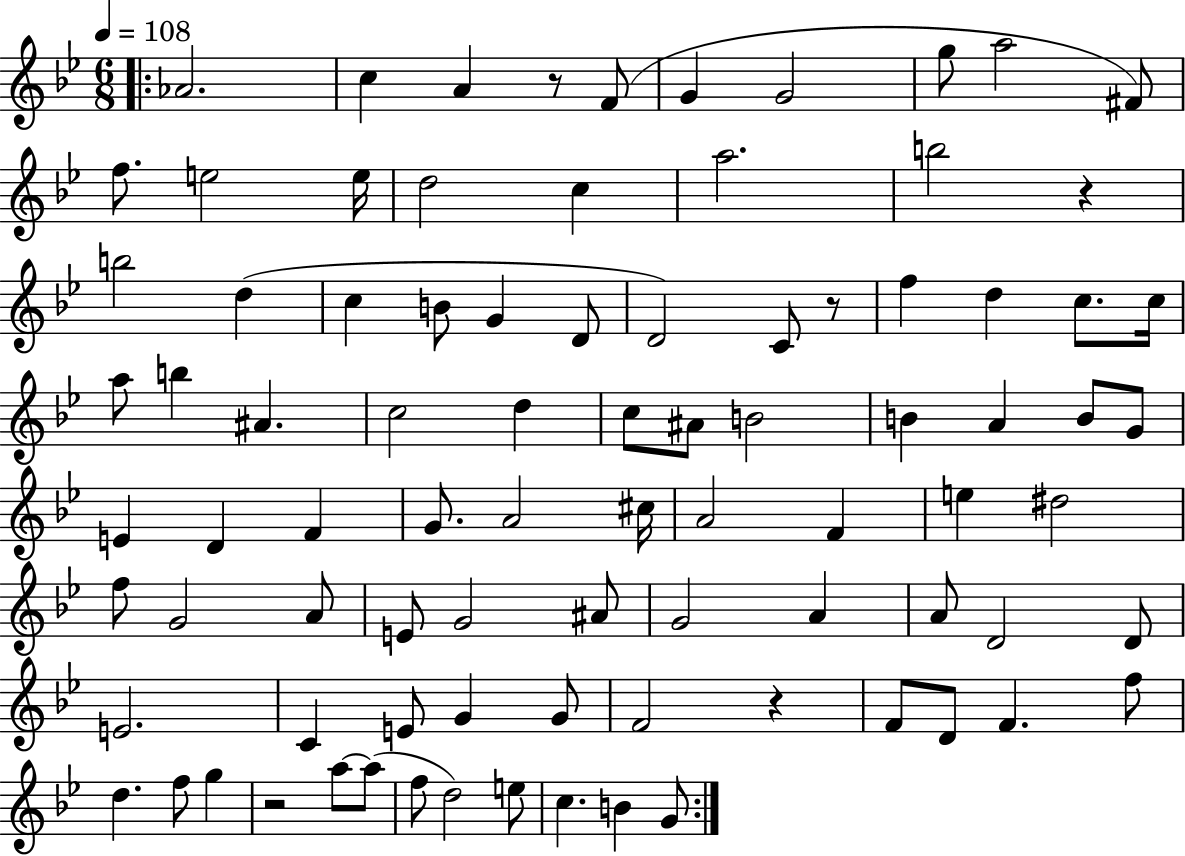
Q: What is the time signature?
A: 6/8